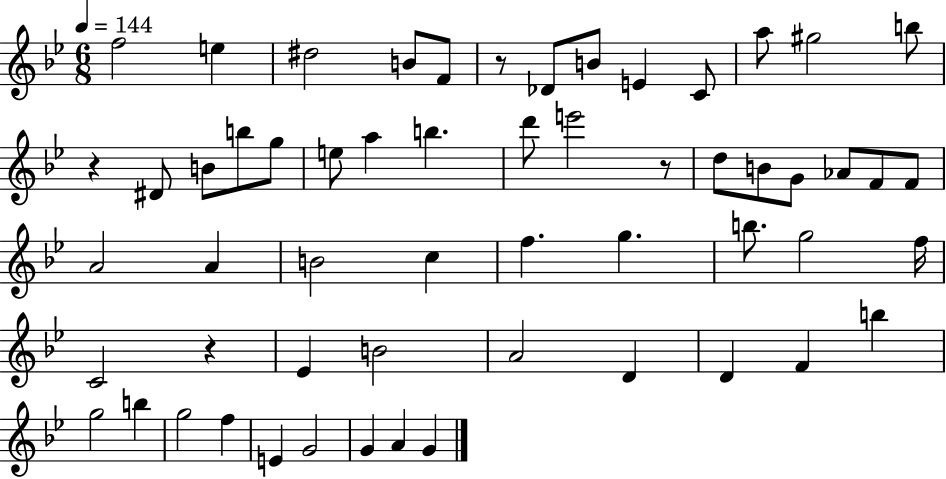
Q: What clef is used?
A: treble